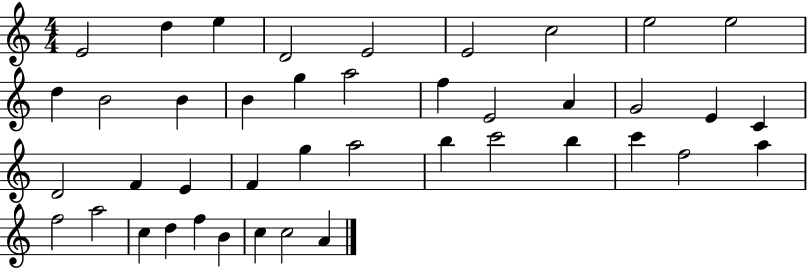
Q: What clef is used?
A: treble